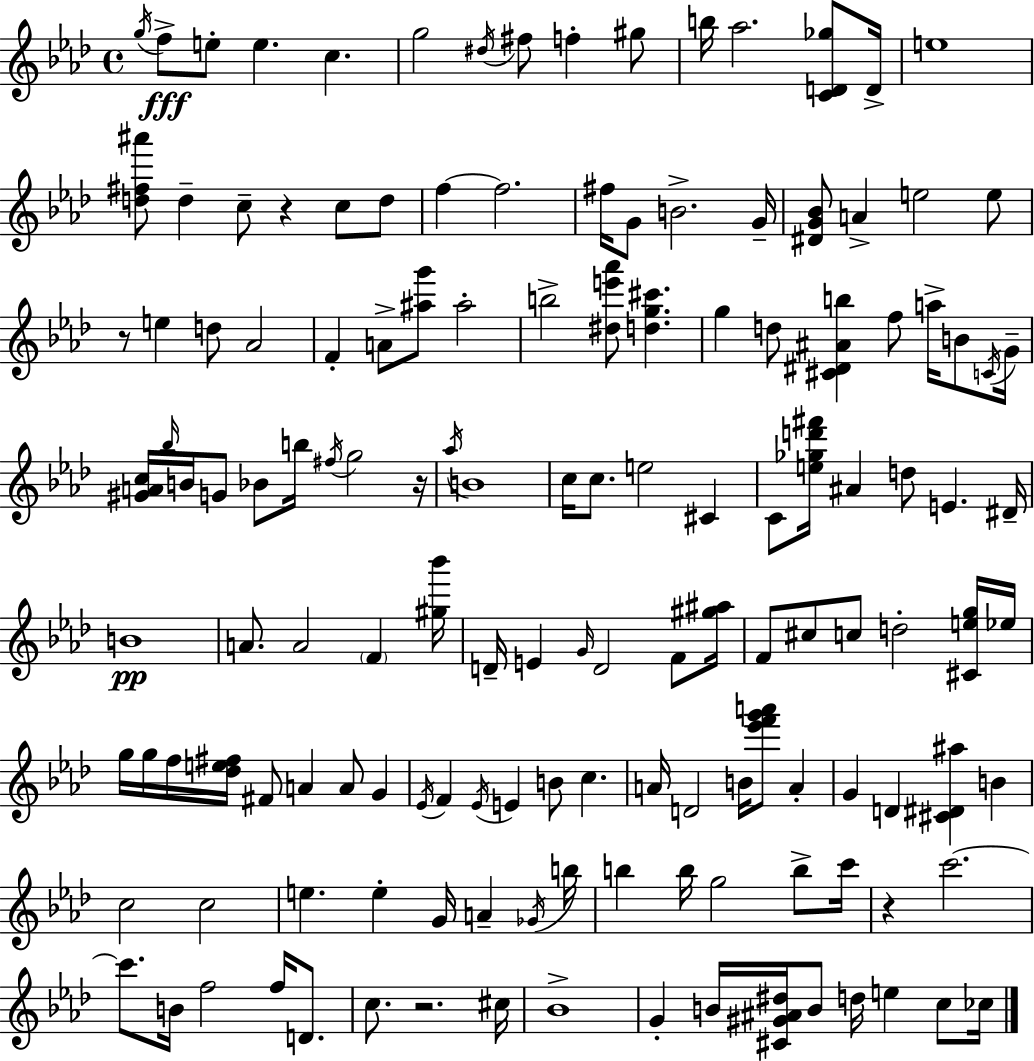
{G5/s} F5/e E5/e E5/q. C5/q. G5/h {D#5/s} F#5/e F5/q G#5/e B5/s Ab5/h. [C4,D4,Gb5]/e D4/s E5/w [D5,F#5,A#6]/e D5/q C5/e R/q C5/e D5/e F5/q F5/h. F#5/s G4/e B4/h. G4/s [D#4,G4,Bb4]/e A4/q E5/h E5/e R/e E5/q D5/e Ab4/h F4/q A4/e [A#5,G6]/e A#5/h B5/h [D#5,E6,Ab6]/e [D5,G5,C#6]/q. G5/q D5/e [C#4,D#4,A#4,B5]/q F5/e A5/s B4/e {C4/s} G4/s [G#4,A4,C5]/s {Bb5/s} B4/s G4/e Bb4/e B5/s {F#5/s} G5/h R/s {Ab5/s} B4/w C5/s C5/e. E5/h C#4/q C4/e [E5,Gb5,D6,F#6]/s A#4/q D5/e E4/q. D#4/s B4/w A4/e. A4/h F4/q [G#5,Bb6]/s D4/s E4/q {G4/s} D4/h F4/e [G#5,A#5]/s F4/e C#5/e C5/e D5/h [C#4,E5,G5]/s Eb5/s G5/s G5/s F5/s [Db5,E5,F#5]/s F#4/e A4/q A4/e G4/q {Eb4/s} F4/q {Eb4/s} E4/q B4/e C5/q. A4/s D4/h B4/s [Eb6,F6,G6,A6]/e A4/q G4/q D4/q [C#4,D#4,A#5]/q B4/q C5/h C5/h E5/q. E5/q G4/s A4/q {Gb4/s} B5/s B5/q B5/s G5/h B5/e C6/s R/q C6/h. C6/e. B4/s F5/h F5/s D4/e. C5/e. R/h. C#5/s Bb4/w G4/q B4/s [C#4,G#4,A#4,D#5]/s B4/e D5/s E5/q C5/e Cb5/s